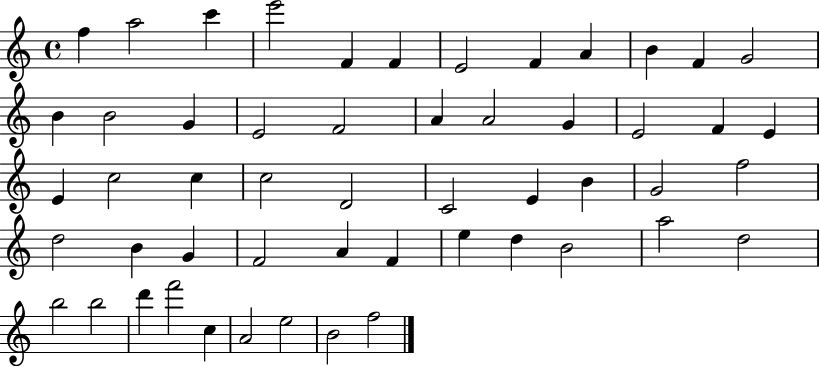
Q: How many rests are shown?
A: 0